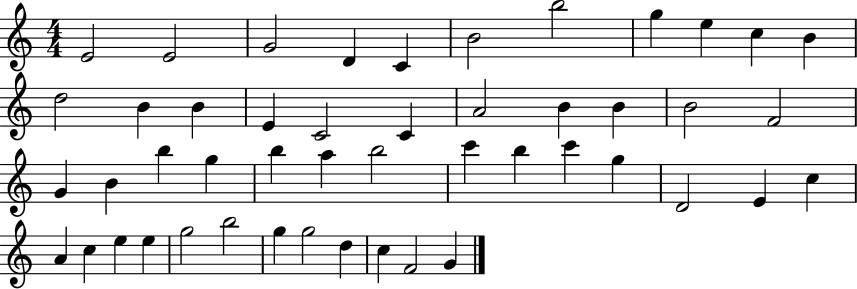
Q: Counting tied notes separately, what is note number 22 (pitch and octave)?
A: F4